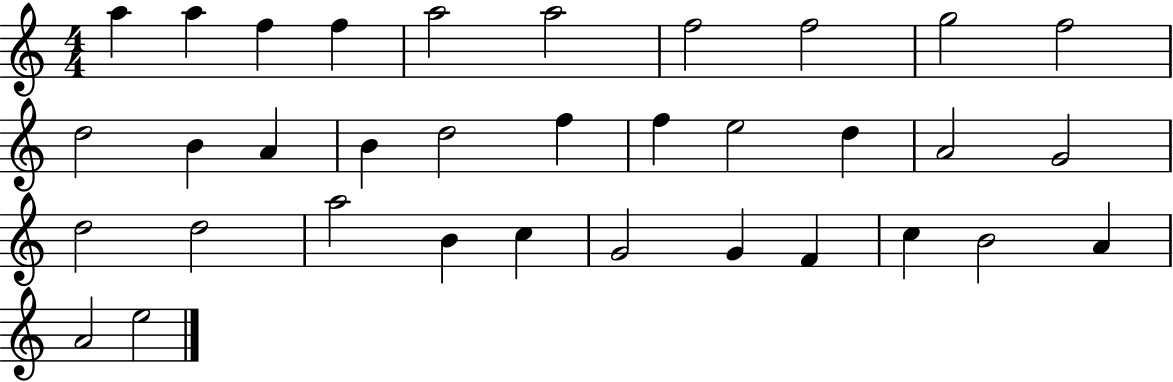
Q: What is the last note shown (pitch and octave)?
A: E5